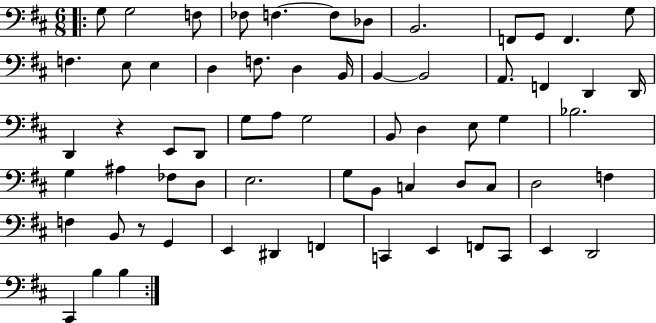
X:1
T:
M:6/8
L:1/8
K:D clef=bass
|: G, G,4 =F, | _F, =F,3- =F, _D, | B,,6 | =F,, G,, =F,,3 G, |
=F,3 E, E,2 | D,2 =F,3/2 D,2 B,,/2 | B,,2- B,,4 | A,,3/2 =F,,2 D,,2 D,,/2 |
D,,2 z2 E,, D,, | G, A, G,4 | B,, D,2 E, G,2 | _B,6 |
G,2 ^A,2 _F, D, | E,6 | G, B,, =C,2 D, =C, | D,4 =F,2 |
=F,2 B,, z G,,2 | E,,2 ^D,,2 =F,,2 | =C,,2 E,,2 =F,, =C,, | E,,2 D,,4 |
C,,2 B,2 B,2 :|